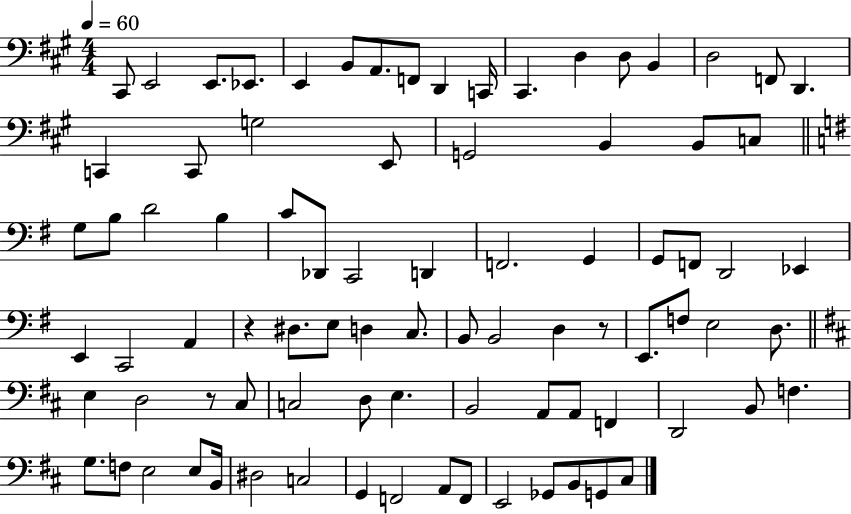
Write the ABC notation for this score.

X:1
T:
M:4/4
L:1/8
Q:1/4=60
K:A clef=bass
C,, E,,4 E,,3/2 _E,,3/2 | E,,2 B,, A,,3/2 =F,, D,,2 =C,,/2 | C,,3 D,2 D, B,,2 | D,4 =F,, D,,3 |
=C,,2 =C,, =G,4 E,, | =G,,4 B,,2 B,, =C, ||
K:G clef=bass
G, B, D4 B,2 | C _D,, C,,4 =D,,2 | =F,,6 G,,2 | G,, =F,, D,,4 _E,,2 |
E,,2 C,,4 A,,2 | z2 ^D,3/2 E, =D,2 C,3/2 | B,, B,,4 D,2 z | E,,3/2 =F, E,4 D,3/2 ||
K:D clef=bass
E,2 D,4 z C, | =C,4 D, E,3 | B,,4 A,, A,, =F,,2 | D,,4 B,, =F,3 |
G,3/2 =F, E,4 E, B,,/2 | ^D,4 =C,4 | G,,2 =F,,4 A,, =F,, | E,,4 _G,, B,, =G,, C, |]